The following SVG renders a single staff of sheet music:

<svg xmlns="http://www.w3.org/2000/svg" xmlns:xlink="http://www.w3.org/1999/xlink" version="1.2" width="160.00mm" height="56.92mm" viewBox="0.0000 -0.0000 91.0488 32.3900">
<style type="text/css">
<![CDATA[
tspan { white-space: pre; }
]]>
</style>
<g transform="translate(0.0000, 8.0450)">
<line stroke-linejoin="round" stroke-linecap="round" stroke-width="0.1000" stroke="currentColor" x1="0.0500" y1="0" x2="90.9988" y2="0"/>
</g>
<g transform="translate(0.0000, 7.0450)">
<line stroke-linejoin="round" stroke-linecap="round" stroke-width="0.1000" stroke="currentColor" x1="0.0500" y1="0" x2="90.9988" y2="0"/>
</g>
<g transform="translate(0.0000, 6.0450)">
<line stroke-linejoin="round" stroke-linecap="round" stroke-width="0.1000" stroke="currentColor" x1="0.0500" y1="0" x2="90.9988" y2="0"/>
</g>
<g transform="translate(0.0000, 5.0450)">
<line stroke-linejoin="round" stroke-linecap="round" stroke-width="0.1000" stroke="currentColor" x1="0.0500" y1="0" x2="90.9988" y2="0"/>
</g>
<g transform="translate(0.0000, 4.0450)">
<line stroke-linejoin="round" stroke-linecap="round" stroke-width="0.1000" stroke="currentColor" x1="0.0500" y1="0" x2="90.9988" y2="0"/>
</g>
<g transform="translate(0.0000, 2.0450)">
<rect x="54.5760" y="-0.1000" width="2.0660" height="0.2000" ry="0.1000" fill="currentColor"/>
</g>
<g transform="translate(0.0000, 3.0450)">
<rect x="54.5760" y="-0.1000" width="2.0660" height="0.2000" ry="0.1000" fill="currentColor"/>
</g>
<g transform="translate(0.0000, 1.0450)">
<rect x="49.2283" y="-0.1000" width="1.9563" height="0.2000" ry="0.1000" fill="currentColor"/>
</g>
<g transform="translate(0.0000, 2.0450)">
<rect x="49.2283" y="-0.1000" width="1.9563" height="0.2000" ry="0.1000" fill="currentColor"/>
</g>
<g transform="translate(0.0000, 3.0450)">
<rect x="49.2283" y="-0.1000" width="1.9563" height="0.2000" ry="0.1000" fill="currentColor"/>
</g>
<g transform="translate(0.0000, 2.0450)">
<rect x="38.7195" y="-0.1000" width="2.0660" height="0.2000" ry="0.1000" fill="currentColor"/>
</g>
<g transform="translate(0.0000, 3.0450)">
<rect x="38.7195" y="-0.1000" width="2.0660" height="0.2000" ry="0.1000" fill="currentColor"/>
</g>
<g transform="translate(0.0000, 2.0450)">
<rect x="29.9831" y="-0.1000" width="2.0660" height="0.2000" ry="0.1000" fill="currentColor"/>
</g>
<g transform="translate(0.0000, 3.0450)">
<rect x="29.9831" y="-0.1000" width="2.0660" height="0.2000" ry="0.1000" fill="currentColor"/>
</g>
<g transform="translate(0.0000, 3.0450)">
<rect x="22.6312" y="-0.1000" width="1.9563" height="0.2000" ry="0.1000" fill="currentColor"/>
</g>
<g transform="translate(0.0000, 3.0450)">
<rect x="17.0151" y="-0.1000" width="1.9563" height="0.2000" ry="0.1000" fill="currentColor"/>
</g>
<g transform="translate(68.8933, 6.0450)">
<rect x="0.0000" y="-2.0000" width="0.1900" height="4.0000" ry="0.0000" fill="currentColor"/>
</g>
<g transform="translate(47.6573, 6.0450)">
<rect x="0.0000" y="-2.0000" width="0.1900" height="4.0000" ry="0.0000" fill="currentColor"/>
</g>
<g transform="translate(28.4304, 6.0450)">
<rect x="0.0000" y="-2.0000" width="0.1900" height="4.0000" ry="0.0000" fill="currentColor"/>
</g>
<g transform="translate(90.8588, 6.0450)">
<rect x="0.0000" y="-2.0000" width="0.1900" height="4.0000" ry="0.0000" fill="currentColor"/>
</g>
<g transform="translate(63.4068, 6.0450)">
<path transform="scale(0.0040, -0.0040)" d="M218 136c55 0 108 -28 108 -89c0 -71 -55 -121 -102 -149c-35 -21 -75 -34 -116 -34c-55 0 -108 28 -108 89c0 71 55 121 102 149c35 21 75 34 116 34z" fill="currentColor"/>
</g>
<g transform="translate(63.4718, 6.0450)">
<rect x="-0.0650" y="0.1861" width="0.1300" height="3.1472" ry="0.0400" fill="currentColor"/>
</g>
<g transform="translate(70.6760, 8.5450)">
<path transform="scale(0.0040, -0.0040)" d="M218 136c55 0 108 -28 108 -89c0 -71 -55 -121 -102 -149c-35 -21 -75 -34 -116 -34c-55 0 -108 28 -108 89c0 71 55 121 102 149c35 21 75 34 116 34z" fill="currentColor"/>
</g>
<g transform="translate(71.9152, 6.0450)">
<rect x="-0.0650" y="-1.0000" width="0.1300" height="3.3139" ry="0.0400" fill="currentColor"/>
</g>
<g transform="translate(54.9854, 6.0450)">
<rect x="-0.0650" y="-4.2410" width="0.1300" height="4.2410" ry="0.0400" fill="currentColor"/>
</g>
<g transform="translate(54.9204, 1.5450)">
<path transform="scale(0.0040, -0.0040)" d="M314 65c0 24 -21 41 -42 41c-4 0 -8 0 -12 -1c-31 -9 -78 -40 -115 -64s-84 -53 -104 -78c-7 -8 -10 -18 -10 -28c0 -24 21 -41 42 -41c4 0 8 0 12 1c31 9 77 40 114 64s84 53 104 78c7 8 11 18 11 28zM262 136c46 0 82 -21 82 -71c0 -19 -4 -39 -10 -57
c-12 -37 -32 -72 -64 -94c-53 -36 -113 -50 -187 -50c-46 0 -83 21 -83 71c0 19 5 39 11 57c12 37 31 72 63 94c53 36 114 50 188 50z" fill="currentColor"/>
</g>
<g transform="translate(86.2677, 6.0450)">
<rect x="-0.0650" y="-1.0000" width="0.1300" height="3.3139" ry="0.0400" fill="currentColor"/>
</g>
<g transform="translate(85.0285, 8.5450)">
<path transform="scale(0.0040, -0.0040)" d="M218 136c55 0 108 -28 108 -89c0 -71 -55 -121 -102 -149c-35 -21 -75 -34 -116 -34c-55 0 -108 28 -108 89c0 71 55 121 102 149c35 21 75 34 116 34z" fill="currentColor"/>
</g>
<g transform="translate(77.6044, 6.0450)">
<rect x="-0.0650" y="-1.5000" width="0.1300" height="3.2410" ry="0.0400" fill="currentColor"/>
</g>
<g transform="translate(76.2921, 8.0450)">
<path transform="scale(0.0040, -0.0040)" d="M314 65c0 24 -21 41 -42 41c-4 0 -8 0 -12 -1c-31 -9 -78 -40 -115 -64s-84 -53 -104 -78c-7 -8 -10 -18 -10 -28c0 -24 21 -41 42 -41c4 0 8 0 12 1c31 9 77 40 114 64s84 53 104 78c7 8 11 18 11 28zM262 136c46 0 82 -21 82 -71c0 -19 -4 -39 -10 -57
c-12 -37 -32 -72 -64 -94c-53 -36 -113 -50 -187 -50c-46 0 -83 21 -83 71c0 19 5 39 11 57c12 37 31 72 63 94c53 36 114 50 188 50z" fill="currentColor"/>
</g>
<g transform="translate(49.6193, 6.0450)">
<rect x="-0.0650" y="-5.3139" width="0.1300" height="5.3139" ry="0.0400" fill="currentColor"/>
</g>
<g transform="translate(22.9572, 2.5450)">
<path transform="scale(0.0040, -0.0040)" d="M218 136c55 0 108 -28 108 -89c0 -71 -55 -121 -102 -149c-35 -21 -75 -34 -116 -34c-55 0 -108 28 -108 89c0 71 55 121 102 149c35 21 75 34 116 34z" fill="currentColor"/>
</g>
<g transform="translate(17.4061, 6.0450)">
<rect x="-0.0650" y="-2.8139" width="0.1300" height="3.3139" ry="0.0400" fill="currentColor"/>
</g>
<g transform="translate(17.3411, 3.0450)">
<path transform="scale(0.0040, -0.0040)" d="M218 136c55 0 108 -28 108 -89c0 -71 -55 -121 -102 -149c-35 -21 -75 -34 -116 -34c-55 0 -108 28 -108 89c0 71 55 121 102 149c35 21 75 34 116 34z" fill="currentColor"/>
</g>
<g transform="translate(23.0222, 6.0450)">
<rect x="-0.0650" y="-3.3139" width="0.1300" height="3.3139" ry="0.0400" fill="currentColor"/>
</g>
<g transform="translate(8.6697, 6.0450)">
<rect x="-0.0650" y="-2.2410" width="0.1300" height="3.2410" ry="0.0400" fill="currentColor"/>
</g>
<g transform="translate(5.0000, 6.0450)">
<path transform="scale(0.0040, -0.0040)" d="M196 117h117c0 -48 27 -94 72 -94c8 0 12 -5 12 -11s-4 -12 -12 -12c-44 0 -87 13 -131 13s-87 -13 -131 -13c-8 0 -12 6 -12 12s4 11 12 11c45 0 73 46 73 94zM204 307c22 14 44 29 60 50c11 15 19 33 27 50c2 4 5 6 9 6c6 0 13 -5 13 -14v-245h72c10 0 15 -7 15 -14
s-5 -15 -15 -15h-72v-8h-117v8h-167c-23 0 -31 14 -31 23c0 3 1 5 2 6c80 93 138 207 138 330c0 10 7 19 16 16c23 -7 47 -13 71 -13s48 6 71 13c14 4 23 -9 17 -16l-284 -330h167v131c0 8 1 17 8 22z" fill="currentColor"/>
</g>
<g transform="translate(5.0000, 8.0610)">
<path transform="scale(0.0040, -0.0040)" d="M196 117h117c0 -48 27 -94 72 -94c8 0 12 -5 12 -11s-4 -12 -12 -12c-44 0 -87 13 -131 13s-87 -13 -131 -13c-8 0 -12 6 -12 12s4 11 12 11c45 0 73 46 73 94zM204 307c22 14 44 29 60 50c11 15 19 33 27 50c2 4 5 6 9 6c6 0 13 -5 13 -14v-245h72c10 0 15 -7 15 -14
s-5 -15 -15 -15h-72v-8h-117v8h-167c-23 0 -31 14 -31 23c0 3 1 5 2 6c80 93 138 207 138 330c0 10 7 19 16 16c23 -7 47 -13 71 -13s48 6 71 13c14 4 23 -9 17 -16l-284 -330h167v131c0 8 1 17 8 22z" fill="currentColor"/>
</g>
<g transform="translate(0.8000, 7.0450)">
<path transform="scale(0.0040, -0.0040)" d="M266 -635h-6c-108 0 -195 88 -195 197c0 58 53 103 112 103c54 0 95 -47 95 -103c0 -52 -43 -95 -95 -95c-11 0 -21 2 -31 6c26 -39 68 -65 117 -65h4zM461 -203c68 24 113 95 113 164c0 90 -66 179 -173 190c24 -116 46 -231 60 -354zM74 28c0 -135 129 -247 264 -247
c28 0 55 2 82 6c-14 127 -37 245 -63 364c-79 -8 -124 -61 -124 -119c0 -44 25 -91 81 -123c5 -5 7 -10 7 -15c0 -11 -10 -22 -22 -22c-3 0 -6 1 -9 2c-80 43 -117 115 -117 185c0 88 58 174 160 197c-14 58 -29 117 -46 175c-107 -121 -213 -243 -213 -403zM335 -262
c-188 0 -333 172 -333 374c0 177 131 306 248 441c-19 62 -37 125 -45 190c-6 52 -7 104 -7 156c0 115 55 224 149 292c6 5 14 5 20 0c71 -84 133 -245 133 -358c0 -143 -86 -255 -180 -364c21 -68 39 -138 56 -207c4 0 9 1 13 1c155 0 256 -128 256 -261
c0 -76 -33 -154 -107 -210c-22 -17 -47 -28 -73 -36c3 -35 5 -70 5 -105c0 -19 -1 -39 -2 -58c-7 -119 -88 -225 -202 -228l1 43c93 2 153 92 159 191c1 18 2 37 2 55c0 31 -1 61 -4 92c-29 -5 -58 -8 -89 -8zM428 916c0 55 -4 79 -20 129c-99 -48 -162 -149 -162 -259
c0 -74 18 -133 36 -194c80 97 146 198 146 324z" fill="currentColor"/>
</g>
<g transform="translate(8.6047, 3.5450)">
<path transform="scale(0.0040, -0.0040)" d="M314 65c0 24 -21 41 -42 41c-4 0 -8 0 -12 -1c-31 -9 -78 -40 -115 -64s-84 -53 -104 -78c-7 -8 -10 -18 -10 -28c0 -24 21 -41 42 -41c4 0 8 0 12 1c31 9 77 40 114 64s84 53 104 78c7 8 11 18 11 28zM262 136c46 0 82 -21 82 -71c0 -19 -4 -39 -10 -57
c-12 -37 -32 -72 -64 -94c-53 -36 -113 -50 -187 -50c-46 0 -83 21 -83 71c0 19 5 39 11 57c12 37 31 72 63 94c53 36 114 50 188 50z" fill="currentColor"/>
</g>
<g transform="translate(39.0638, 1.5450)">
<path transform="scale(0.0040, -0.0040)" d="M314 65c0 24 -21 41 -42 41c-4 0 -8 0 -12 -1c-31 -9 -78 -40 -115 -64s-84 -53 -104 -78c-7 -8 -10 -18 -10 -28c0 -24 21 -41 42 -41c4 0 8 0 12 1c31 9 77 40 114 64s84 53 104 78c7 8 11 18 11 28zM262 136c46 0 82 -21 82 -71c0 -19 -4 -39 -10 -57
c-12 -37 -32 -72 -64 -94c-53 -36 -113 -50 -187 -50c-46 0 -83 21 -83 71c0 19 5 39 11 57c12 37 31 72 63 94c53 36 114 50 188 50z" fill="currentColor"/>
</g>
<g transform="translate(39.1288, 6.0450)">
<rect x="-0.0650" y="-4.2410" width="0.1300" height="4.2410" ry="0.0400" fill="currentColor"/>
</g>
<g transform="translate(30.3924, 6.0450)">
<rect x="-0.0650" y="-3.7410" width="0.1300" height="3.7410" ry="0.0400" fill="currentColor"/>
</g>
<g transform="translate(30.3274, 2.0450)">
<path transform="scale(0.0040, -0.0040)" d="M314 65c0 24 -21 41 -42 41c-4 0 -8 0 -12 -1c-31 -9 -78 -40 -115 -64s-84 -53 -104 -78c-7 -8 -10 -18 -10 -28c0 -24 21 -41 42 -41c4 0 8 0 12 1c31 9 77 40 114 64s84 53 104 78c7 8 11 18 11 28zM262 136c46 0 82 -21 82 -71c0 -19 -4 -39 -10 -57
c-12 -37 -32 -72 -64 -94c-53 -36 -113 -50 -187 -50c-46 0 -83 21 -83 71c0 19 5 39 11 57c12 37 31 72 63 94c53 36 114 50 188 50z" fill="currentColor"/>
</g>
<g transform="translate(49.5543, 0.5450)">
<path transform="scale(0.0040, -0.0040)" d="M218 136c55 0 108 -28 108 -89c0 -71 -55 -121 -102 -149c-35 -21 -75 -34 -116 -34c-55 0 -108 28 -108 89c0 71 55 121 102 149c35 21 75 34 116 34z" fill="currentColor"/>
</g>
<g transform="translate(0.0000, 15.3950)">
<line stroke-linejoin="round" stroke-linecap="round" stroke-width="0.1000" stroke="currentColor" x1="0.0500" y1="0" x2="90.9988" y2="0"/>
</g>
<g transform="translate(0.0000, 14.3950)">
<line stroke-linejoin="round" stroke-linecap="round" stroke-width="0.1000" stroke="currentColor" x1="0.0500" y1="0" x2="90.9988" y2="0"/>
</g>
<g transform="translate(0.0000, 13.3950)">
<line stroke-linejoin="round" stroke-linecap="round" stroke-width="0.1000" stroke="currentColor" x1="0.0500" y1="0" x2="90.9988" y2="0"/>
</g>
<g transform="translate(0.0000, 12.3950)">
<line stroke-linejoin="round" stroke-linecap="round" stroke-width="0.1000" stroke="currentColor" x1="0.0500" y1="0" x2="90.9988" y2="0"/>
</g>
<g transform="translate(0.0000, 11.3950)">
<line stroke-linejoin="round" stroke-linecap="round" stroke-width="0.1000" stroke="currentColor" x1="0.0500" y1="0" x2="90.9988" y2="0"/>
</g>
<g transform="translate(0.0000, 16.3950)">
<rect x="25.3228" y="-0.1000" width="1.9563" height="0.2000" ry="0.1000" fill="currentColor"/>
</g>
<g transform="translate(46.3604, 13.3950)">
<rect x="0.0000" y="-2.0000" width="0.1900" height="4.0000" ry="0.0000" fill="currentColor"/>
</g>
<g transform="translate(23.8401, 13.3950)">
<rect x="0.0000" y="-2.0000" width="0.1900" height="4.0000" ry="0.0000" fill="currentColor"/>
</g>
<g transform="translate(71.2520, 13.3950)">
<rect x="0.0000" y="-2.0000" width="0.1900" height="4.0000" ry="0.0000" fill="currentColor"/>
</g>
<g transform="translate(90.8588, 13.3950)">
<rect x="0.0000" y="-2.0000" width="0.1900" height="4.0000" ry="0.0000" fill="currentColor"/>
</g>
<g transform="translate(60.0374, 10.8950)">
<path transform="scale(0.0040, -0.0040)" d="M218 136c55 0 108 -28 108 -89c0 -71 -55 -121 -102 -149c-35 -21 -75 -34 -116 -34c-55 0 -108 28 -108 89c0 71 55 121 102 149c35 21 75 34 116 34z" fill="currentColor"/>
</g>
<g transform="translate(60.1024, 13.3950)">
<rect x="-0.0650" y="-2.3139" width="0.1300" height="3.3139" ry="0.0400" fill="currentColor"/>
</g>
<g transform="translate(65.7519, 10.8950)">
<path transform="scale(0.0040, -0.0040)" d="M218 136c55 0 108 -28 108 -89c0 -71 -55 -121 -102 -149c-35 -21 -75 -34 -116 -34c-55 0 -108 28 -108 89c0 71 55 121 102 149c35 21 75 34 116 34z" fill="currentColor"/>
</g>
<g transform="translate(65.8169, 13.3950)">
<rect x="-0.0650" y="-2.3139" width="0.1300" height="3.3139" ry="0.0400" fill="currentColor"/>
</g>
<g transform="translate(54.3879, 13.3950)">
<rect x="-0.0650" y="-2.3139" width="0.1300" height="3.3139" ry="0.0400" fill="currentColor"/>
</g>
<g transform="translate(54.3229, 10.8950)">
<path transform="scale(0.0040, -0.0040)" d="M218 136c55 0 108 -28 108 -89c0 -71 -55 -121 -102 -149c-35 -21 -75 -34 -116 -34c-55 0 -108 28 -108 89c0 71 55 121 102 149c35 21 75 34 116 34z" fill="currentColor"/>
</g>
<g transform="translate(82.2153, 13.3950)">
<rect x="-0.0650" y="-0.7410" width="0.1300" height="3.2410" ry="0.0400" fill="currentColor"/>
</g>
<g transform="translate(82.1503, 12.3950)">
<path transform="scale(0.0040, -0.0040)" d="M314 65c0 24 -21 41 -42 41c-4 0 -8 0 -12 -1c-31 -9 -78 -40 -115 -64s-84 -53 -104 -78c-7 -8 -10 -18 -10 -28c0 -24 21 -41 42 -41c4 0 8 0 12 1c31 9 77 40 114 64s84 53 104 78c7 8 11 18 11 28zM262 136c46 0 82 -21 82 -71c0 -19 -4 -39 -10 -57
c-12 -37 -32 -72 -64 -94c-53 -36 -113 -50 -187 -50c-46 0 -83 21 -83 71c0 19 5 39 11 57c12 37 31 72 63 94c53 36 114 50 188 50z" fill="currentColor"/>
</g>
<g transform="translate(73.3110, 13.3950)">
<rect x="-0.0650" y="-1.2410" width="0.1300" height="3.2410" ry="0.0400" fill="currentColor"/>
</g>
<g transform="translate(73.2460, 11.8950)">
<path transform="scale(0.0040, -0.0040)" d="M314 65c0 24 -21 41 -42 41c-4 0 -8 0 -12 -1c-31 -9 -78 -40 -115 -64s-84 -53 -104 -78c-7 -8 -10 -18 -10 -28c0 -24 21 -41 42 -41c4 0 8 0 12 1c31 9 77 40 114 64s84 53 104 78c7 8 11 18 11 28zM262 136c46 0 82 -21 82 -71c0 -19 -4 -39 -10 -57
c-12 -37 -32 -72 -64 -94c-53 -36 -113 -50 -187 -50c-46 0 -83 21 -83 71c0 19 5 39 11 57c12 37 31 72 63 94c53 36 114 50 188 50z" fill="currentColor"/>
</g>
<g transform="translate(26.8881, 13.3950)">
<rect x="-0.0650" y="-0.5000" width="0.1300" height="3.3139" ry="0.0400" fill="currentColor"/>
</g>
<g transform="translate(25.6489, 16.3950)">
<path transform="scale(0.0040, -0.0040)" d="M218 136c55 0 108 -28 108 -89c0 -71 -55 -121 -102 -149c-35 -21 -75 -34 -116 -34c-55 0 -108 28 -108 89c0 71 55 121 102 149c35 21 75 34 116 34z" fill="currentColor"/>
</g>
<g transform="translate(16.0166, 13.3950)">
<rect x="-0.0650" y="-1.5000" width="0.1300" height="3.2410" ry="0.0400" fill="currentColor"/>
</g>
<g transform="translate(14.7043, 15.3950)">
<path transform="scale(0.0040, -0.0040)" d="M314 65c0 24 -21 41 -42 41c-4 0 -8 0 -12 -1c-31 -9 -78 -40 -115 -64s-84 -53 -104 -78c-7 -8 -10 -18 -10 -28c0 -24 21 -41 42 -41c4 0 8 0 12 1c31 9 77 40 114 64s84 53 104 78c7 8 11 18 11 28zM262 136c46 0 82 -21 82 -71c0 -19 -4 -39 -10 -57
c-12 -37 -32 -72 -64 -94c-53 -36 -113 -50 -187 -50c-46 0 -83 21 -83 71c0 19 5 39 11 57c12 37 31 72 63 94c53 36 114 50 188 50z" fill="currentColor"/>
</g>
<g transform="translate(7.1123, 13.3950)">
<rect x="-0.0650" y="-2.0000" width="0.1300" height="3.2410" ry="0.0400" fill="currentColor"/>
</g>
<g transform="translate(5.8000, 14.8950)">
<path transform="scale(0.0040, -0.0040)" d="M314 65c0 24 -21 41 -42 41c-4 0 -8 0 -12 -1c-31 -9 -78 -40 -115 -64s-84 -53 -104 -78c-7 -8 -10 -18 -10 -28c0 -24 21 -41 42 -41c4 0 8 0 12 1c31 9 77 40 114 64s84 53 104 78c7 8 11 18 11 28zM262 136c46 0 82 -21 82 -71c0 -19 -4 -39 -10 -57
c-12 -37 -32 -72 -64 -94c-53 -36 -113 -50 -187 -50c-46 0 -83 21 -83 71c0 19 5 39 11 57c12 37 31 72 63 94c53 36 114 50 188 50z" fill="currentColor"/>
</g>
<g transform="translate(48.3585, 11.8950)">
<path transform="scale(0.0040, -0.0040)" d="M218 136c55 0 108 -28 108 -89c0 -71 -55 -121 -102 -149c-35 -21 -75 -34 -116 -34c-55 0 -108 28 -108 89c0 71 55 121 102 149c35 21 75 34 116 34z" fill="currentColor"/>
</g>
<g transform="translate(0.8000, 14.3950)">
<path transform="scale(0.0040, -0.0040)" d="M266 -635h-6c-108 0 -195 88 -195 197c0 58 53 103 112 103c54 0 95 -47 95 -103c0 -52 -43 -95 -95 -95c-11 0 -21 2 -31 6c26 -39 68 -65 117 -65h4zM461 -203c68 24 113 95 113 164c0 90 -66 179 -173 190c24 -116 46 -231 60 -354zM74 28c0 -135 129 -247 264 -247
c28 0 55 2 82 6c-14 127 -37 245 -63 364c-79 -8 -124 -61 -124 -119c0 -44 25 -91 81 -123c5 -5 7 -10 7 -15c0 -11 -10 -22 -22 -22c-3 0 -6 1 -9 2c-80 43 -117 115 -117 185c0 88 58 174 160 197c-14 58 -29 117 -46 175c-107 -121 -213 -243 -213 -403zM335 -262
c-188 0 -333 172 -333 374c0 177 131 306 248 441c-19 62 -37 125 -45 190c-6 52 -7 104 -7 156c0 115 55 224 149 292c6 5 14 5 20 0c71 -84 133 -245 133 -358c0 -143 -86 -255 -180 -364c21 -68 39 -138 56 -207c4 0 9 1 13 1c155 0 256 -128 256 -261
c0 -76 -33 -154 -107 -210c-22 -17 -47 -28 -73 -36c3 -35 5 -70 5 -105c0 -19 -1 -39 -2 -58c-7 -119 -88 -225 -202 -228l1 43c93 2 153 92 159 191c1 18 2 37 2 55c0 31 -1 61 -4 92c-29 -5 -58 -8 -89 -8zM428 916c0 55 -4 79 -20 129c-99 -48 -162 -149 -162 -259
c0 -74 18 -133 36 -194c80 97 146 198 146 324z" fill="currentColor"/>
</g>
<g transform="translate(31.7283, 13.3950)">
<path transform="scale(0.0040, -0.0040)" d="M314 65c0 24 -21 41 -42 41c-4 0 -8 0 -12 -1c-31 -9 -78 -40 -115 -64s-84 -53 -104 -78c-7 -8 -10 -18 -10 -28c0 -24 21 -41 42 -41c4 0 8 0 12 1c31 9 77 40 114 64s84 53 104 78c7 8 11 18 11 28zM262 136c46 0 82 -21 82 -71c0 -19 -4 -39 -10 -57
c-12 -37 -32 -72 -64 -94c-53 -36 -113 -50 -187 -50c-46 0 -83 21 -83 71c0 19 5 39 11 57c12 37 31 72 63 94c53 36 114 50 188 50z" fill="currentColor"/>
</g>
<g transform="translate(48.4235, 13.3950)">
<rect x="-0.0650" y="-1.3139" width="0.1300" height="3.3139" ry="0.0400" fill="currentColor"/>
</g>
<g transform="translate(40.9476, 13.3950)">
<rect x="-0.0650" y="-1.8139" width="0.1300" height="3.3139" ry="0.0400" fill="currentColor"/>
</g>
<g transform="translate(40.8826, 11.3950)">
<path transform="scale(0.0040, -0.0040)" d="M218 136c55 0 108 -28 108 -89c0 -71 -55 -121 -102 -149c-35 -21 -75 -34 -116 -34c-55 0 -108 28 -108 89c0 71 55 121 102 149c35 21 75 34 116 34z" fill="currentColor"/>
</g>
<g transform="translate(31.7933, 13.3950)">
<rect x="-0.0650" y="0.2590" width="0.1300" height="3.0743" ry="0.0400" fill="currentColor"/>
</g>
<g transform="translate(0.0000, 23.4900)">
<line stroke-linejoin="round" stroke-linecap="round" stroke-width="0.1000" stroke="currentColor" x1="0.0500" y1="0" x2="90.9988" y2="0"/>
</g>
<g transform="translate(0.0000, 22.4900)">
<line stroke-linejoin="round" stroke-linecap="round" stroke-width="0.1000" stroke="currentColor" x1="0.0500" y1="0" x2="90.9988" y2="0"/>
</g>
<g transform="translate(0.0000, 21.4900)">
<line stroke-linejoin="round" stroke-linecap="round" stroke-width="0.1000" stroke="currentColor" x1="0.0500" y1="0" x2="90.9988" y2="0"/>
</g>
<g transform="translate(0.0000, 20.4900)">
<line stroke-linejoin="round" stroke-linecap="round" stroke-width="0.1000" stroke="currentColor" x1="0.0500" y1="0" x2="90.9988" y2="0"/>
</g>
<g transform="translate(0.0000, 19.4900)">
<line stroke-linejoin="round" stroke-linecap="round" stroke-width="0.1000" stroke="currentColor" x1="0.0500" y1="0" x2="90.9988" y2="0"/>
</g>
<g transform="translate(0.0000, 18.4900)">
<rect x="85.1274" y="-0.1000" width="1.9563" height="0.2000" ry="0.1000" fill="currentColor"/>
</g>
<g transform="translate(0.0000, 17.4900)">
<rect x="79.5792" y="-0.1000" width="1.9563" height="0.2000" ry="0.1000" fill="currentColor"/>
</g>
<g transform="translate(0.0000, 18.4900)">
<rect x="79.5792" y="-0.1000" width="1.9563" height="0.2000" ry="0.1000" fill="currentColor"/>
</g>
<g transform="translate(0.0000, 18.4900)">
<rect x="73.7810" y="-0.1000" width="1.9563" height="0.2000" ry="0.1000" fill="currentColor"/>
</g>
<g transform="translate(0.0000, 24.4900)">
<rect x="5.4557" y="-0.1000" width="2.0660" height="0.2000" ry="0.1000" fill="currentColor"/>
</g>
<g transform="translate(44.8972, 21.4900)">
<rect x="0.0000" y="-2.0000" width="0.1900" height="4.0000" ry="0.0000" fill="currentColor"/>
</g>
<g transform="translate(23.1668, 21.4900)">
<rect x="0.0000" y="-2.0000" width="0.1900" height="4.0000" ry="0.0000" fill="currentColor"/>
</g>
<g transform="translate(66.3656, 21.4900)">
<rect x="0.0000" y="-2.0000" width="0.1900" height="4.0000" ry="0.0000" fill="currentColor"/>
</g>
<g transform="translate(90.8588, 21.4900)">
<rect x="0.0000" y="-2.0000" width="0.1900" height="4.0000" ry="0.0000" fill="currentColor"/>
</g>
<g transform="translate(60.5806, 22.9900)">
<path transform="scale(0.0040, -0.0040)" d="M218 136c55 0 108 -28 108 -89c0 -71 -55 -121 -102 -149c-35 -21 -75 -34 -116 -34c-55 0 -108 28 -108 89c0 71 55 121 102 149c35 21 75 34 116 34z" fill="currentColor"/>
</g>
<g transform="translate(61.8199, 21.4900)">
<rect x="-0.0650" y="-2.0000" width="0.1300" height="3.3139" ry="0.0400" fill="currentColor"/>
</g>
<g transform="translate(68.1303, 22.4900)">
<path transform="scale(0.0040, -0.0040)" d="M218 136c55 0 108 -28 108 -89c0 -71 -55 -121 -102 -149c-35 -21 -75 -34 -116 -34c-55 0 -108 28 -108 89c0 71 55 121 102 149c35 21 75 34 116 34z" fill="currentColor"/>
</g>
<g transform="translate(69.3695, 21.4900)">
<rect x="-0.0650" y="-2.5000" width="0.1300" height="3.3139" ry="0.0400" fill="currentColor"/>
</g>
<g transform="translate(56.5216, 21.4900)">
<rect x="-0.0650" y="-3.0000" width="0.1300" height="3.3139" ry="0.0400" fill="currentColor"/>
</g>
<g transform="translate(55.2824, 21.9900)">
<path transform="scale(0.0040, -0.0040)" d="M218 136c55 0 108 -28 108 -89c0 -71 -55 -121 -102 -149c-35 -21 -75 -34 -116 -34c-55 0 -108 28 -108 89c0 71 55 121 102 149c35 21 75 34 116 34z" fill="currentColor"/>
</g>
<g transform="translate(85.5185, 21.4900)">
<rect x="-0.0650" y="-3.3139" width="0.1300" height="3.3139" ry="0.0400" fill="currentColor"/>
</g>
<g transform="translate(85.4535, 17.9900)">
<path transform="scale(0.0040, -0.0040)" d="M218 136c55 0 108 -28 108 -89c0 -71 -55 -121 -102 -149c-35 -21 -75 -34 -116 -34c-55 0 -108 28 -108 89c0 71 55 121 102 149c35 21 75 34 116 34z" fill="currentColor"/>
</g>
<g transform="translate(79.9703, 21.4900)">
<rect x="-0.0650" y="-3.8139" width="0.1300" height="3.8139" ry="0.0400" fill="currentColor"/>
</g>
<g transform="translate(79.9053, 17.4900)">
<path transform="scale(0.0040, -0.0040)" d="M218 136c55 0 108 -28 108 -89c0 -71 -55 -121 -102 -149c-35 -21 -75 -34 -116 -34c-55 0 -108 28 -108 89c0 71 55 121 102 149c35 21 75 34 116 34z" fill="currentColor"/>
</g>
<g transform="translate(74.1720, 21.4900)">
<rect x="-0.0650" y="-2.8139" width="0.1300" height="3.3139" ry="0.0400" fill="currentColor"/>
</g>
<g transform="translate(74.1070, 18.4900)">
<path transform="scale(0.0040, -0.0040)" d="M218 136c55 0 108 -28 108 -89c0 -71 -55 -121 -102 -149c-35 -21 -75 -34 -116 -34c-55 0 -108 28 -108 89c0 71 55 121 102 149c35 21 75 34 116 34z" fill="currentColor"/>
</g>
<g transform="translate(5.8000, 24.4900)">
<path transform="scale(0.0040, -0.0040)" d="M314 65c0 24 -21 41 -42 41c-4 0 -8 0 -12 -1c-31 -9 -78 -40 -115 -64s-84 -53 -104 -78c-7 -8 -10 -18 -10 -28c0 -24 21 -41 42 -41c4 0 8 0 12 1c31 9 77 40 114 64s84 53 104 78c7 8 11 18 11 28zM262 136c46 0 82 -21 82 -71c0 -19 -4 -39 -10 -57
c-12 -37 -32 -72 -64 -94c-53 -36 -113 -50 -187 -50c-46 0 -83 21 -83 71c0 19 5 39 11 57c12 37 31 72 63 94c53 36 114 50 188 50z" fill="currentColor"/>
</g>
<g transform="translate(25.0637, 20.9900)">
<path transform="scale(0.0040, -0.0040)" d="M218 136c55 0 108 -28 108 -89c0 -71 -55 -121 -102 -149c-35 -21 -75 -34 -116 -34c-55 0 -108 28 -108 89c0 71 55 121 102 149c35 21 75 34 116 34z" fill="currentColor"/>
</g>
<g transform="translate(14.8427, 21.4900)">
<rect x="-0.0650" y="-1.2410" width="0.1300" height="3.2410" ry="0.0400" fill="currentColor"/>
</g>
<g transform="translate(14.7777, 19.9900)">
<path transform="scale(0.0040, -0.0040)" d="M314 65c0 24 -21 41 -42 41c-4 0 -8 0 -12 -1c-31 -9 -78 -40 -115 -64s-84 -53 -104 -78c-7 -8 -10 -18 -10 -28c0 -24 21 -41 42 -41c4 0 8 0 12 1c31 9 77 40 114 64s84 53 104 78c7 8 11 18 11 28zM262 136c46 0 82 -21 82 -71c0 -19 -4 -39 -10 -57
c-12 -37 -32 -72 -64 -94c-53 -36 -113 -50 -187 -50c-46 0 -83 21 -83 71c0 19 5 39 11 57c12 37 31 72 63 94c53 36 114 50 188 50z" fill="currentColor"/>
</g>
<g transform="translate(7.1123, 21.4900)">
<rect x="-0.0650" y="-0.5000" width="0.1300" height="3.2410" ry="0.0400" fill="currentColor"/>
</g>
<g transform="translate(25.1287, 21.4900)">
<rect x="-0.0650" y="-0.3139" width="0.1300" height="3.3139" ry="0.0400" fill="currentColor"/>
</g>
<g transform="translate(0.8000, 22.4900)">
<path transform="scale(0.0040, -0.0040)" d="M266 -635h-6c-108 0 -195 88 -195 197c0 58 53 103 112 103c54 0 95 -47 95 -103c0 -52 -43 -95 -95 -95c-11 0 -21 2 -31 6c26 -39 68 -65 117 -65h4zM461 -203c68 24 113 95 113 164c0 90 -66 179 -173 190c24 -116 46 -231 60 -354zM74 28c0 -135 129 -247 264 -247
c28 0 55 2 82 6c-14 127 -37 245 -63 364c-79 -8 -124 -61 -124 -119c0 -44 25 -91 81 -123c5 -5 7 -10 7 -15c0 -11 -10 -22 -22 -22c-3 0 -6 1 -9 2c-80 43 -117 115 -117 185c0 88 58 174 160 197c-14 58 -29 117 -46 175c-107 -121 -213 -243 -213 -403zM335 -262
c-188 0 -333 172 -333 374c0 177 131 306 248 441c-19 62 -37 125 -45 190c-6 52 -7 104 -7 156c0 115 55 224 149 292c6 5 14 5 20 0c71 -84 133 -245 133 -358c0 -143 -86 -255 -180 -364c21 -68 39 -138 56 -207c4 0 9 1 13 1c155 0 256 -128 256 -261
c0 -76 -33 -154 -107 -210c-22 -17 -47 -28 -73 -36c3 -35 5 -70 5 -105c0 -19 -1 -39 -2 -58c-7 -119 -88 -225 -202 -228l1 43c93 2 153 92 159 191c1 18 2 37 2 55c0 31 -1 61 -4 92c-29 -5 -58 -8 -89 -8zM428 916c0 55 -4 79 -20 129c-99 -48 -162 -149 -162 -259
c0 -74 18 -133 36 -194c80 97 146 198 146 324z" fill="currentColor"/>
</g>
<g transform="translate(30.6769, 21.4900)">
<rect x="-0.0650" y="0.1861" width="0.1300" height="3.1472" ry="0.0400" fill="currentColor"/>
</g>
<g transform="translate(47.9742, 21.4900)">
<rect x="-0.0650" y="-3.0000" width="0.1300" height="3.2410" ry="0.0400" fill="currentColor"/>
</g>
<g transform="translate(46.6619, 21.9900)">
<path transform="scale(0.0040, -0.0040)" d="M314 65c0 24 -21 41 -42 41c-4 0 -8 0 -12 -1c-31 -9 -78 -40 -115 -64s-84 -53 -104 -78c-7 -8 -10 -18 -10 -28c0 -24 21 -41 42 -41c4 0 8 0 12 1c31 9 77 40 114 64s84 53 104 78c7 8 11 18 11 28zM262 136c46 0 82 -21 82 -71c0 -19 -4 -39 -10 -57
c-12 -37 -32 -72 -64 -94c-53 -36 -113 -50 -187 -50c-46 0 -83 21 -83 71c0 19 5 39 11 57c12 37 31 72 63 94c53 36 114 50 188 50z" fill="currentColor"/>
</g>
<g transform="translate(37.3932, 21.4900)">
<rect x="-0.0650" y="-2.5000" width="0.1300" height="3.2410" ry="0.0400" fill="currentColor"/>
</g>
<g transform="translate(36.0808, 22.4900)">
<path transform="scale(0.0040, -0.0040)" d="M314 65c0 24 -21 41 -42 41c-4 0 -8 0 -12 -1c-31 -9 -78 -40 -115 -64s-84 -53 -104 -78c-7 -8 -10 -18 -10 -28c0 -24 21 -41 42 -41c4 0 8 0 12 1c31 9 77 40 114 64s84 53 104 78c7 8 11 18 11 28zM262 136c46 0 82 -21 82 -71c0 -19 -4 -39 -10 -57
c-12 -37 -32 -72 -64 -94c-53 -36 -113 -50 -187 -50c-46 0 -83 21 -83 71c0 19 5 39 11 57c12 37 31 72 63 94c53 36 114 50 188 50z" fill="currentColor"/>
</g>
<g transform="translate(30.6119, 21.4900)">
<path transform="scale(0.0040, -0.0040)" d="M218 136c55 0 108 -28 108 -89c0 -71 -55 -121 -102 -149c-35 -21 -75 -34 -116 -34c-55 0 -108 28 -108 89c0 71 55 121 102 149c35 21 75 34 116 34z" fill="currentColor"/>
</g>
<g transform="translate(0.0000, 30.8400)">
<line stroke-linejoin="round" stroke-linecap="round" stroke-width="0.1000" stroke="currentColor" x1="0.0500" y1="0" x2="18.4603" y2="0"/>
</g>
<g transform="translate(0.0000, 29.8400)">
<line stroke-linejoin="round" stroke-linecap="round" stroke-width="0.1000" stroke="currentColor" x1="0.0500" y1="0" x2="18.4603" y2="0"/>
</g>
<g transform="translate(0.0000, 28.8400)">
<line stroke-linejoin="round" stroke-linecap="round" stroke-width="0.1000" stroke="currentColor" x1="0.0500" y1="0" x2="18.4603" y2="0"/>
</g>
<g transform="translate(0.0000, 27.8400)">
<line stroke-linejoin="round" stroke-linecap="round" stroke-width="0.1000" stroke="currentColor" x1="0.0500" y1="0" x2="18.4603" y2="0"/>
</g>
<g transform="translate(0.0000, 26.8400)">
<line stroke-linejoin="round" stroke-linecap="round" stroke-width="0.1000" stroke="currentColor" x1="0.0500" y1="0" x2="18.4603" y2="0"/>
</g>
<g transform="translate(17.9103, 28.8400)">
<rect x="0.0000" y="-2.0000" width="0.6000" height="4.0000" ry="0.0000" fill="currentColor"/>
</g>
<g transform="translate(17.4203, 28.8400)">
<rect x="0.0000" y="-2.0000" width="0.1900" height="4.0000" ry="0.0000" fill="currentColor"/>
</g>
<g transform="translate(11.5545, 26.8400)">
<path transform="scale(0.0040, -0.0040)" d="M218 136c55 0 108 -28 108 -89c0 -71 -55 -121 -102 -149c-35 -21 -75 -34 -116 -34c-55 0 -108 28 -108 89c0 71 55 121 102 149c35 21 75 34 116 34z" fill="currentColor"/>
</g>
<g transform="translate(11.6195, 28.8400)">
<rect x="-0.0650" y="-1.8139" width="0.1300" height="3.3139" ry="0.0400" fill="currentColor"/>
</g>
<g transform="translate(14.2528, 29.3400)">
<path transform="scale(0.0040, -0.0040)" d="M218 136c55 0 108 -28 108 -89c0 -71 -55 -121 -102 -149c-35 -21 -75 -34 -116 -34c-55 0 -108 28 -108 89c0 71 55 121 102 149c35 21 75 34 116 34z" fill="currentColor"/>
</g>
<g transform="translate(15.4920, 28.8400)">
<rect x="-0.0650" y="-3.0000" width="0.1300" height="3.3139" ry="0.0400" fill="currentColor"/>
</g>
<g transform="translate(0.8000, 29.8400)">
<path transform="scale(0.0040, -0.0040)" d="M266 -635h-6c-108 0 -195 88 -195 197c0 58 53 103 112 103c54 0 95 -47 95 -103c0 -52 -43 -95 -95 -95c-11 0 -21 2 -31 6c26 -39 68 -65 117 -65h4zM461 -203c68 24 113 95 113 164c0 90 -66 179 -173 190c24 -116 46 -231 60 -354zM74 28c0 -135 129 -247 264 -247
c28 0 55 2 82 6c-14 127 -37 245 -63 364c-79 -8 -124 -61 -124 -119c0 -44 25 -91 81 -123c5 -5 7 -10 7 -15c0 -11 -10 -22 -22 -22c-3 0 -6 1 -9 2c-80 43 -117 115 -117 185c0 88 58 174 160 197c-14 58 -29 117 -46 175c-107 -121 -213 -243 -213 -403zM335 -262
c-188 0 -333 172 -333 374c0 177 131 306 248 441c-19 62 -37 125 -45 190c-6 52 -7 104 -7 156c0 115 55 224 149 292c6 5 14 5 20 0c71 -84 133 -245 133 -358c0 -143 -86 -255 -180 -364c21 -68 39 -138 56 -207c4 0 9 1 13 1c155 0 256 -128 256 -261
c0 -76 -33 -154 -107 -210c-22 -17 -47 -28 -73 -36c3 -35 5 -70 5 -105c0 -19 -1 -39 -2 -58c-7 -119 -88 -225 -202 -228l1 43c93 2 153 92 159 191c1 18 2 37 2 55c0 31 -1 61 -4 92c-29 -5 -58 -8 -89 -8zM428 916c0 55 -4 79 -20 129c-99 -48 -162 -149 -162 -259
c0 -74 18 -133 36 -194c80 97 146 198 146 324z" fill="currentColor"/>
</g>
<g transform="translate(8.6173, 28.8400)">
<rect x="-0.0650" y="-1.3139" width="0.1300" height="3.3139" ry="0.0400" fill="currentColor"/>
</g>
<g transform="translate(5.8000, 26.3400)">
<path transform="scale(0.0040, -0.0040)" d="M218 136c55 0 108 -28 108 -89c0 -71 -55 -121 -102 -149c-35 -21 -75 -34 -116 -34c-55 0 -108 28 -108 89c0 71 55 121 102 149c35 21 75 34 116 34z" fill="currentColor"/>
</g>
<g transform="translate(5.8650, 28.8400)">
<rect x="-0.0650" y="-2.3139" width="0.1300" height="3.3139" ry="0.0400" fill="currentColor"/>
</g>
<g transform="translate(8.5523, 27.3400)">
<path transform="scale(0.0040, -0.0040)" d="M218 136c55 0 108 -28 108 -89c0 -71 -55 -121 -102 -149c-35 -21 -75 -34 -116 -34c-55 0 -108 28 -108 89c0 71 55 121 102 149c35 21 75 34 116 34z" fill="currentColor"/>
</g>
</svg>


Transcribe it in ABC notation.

X:1
T:
M:4/4
L:1/8
K:C
g4 a2 b2 | c'4 d'4 | f'2 d'4 B2 | D2 E4 D2 |
F4 E4 | C2 B4 f2 | e2 g2 g2 g2 | e4 d4 |
C4 e4 | c2 B2 G4 | A4 A2 F2 | G2 a2 c'2 b2 |
g2 e2 f2 A2 |]